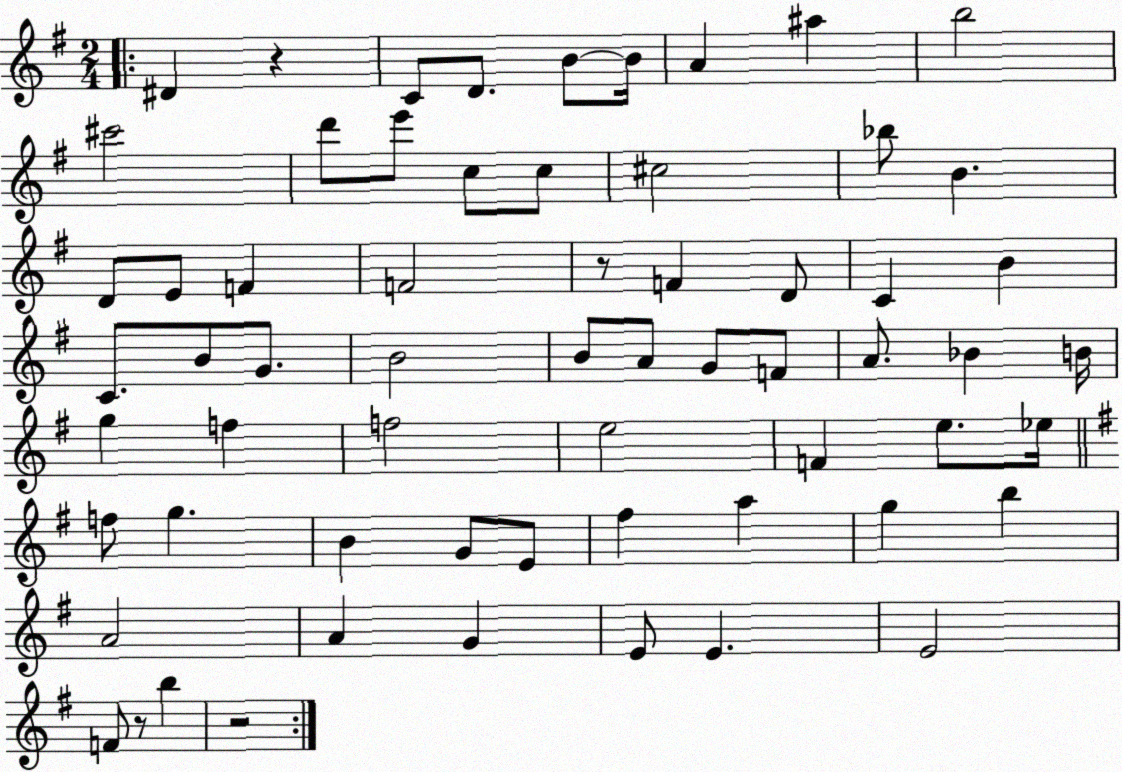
X:1
T:
M:2/4
L:1/8
K:G
|: ^D2 z2 | C D3/2 B- B/2 | A2 ^a2 | b4 |
^c'4 | d' e' c c | ^c4 | _b =B3 |
D E =F2 | =F4 | z =F2 D | C2 B2 |
C3/2 B G3/2 | B4 | B A G =F | A3/2 _B2 =B/2 |
g2 =f2 | =f4 | e4 | =F2 e3/2 _e/2 ||
K:G
=f g3 | B2 G E | f2 a2 | g2 b2 |
A4 | A2 G2 | E E3 | E4 |
=F z b2 | z4 :|